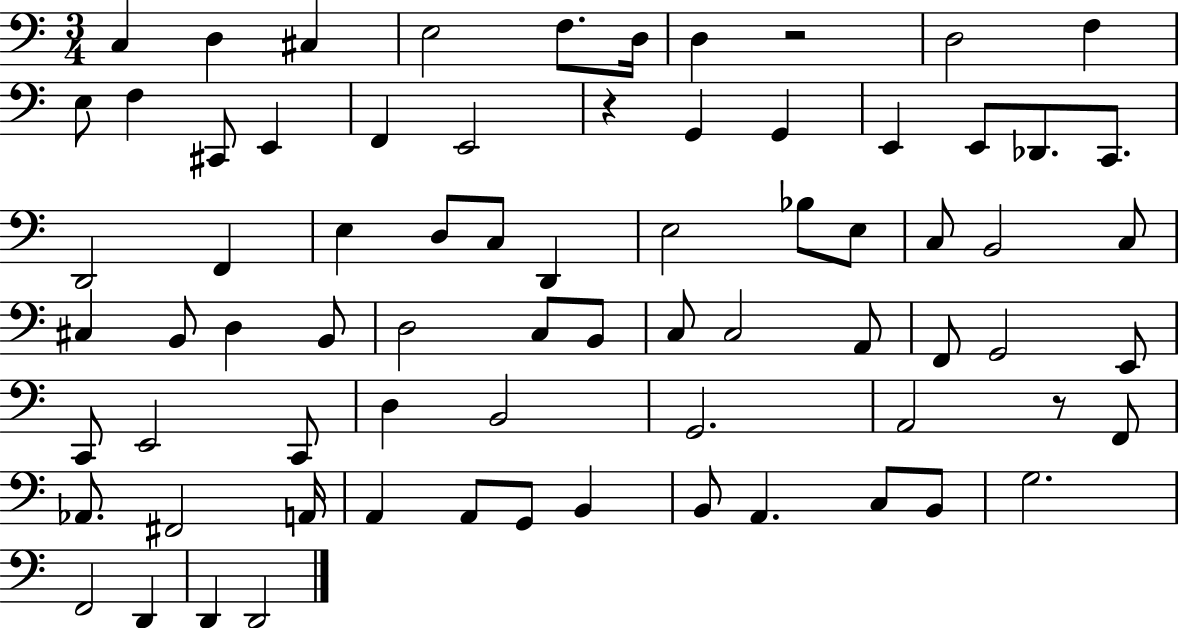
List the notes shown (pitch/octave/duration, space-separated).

C3/q D3/q C#3/q E3/h F3/e. D3/s D3/q R/h D3/h F3/q E3/e F3/q C#2/e E2/q F2/q E2/h R/q G2/q G2/q E2/q E2/e Db2/e. C2/e. D2/h F2/q E3/q D3/e C3/e D2/q E3/h Bb3/e E3/e C3/e B2/h C3/e C#3/q B2/e D3/q B2/e D3/h C3/e B2/e C3/e C3/h A2/e F2/e G2/h E2/e C2/e E2/h C2/e D3/q B2/h G2/h. A2/h R/e F2/e Ab2/e. F#2/h A2/s A2/q A2/e G2/e B2/q B2/e A2/q. C3/e B2/e G3/h. F2/h D2/q D2/q D2/h